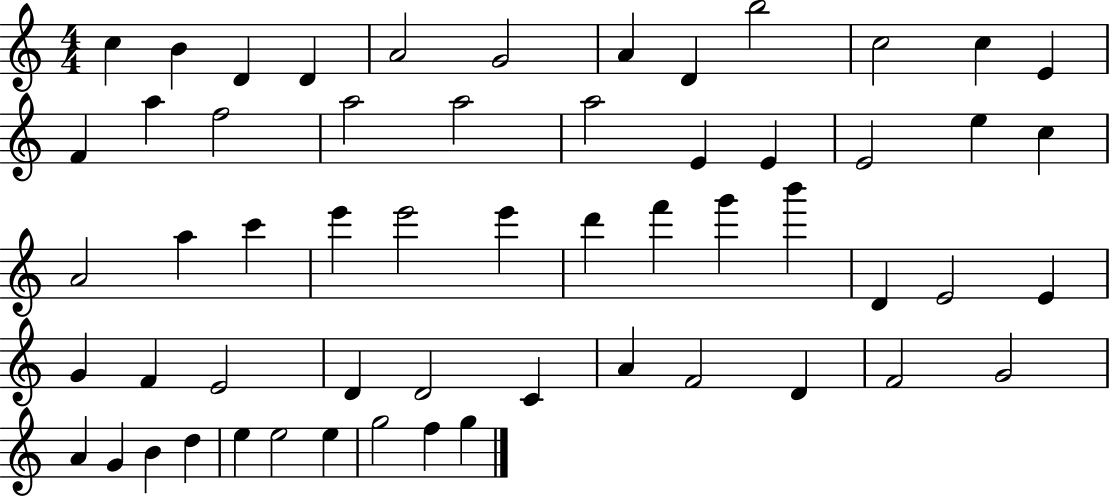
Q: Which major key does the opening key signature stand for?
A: C major